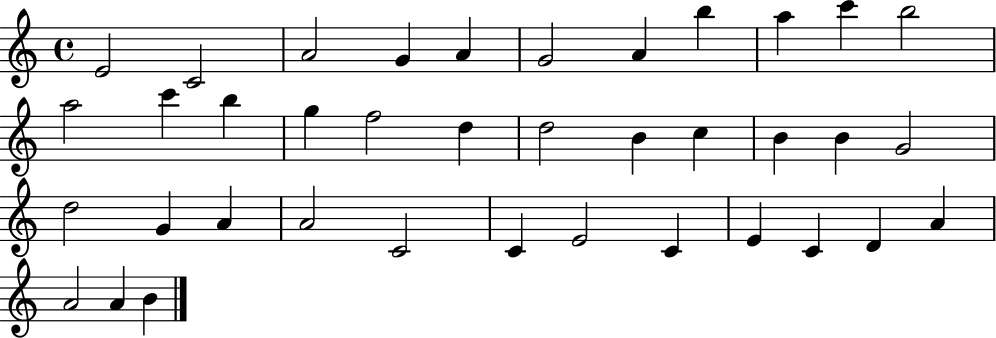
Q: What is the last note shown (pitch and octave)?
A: B4